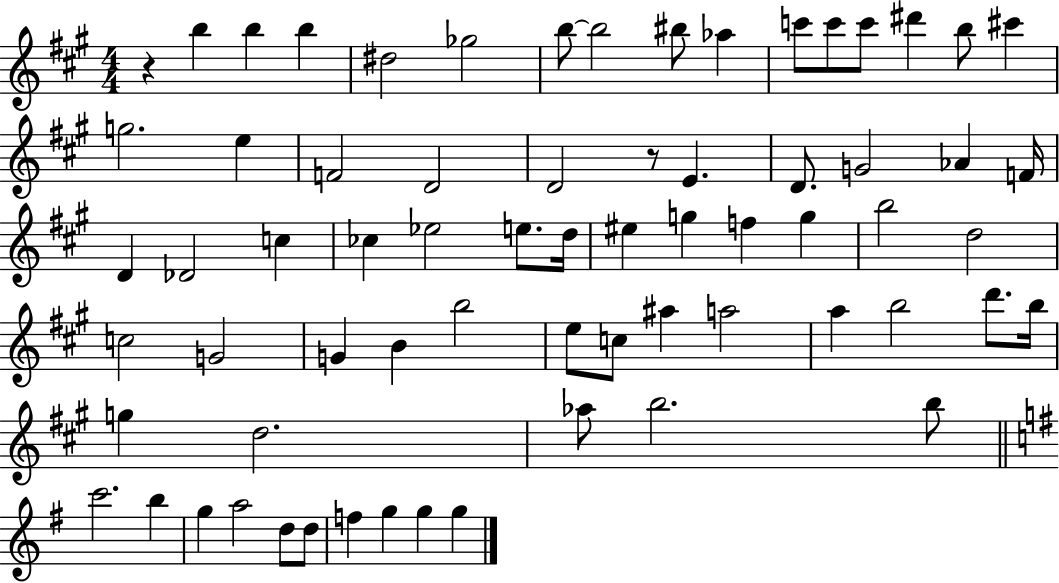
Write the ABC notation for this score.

X:1
T:
M:4/4
L:1/8
K:A
z2 b2 b2 b2 | ^d4 _g4 | b- b4 ^b _a2 | =c' =c' =c' ^d'2 b ^c'2 |
=g6 e2 | =F4 D4 | D4 z E3 | D3/2 =G4 _A2 =F/2 |
D2 _D4 =c2 | _c2 _e4 =e3/2 d/2 | ^e2 =g2 =f2 =g2 | b4 d4 |
=c4 =G4 | =G2 B2 b4 | e =c ^a2 =a4 | a2 b4 d'3/2 b/2 |
=g2 d6 | _a b6 b ||
K:Em
c'6 b2 | g2 a4 d d | =f2 g2 g2 g2 |]